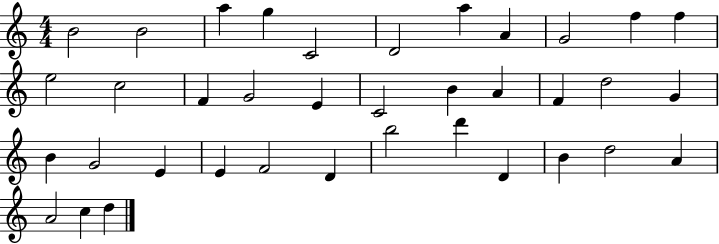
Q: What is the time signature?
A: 4/4